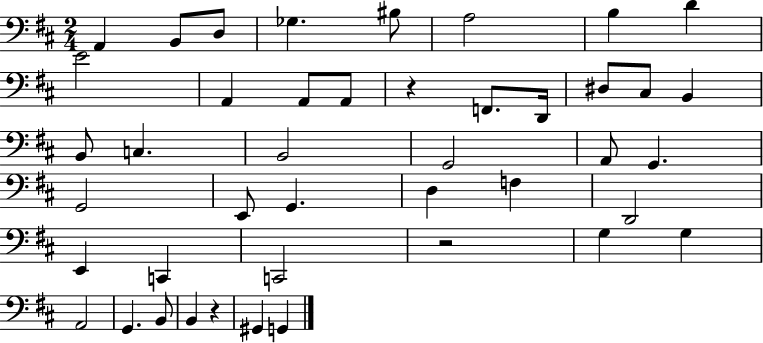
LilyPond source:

{
  \clef bass
  \numericTimeSignature
  \time 2/4
  \key d \major
  a,4 b,8 d8 | ges4. bis8 | a2 | b4 d'4 | \break e'2 | a,4 a,8 a,8 | r4 f,8. d,16 | dis8 cis8 b,4 | \break b,8 c4. | b,2 | g,2 | a,8 g,4. | \break g,2 | e,8 g,4. | d4 f4 | d,2 | \break e,4 c,4 | c,2 | r2 | g4 g4 | \break a,2 | g,4. b,8 | b,4 r4 | gis,4 g,4 | \break \bar "|."
}